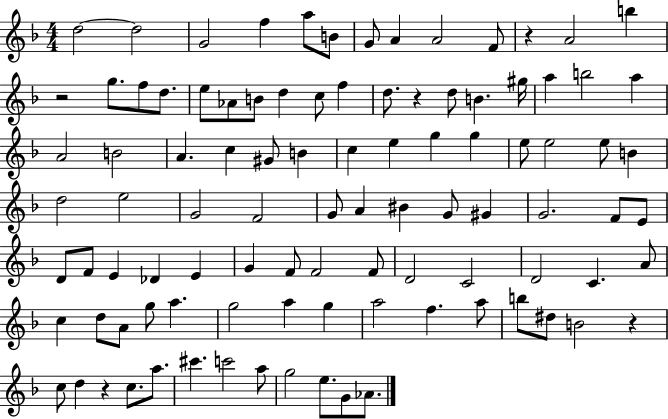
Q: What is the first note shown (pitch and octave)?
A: D5